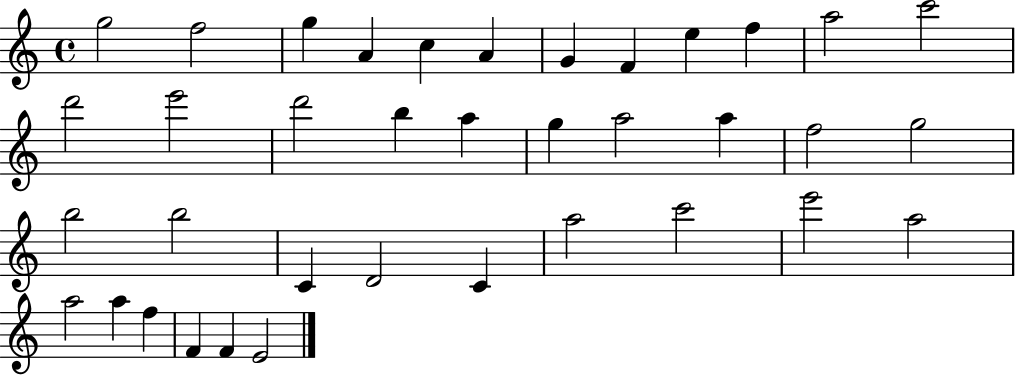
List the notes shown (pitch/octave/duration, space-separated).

G5/h F5/h G5/q A4/q C5/q A4/q G4/q F4/q E5/q F5/q A5/h C6/h D6/h E6/h D6/h B5/q A5/q G5/q A5/h A5/q F5/h G5/h B5/h B5/h C4/q D4/h C4/q A5/h C6/h E6/h A5/h A5/h A5/q F5/q F4/q F4/q E4/h